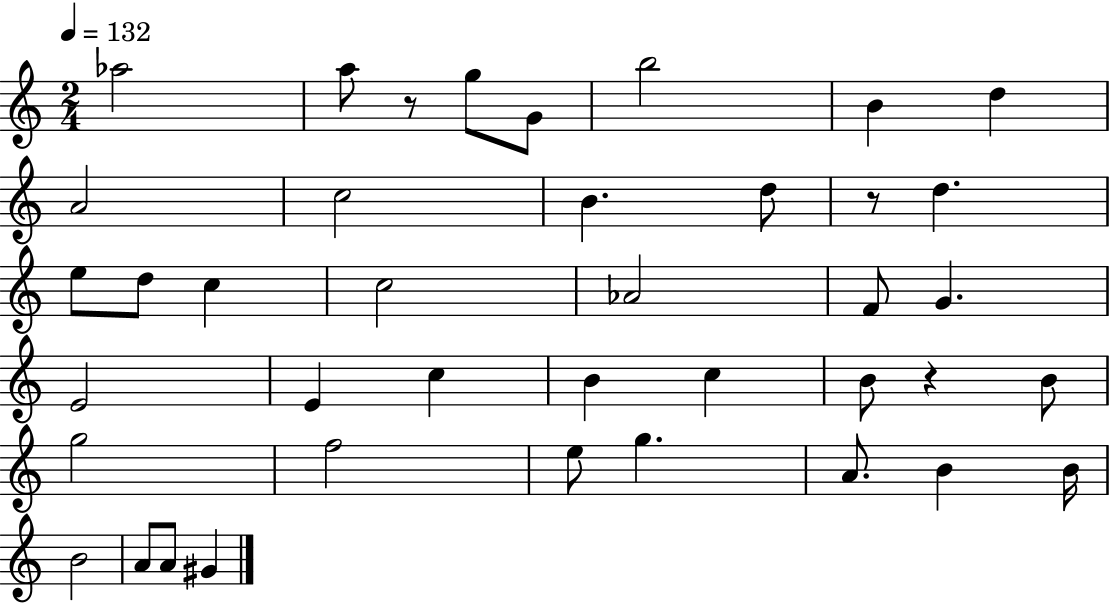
X:1
T:
M:2/4
L:1/8
Q:1/4=132
K:C
_a4 | a z g G | b4 | B2 d2 |
A4 | c4 | B3 d | z d3 |
e d c2 | c4 | _A4 | F G3 |
E4 | E2 c2 | B2 c2 | B z2 B |
g4 | f4 | e g3 | A3/2 B2 B/2 |
B4 | A A ^G2 |]